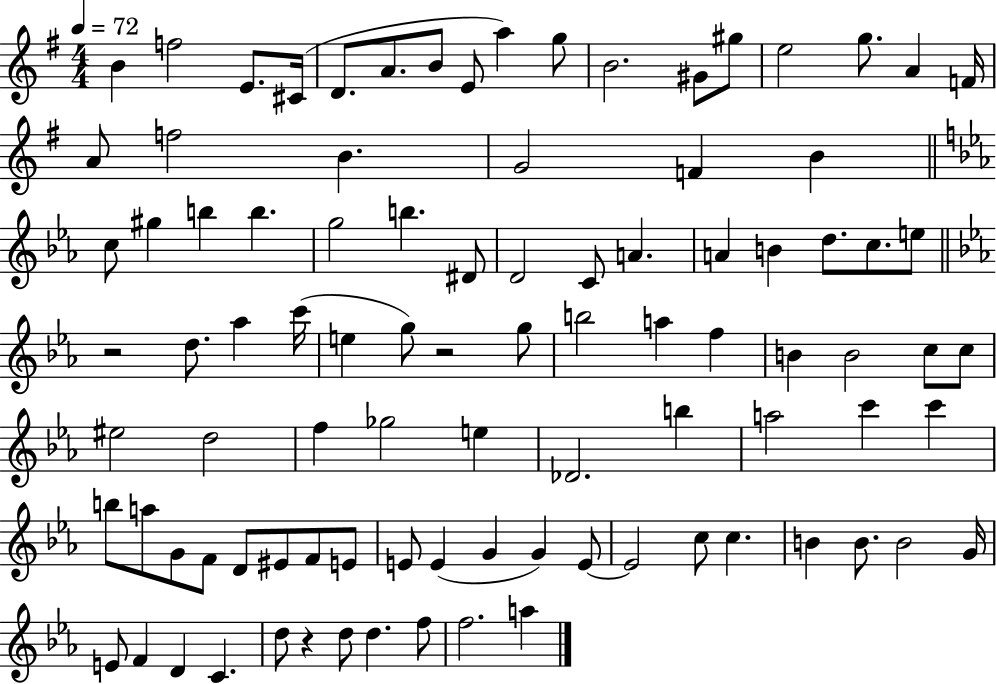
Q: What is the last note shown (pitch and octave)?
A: A5